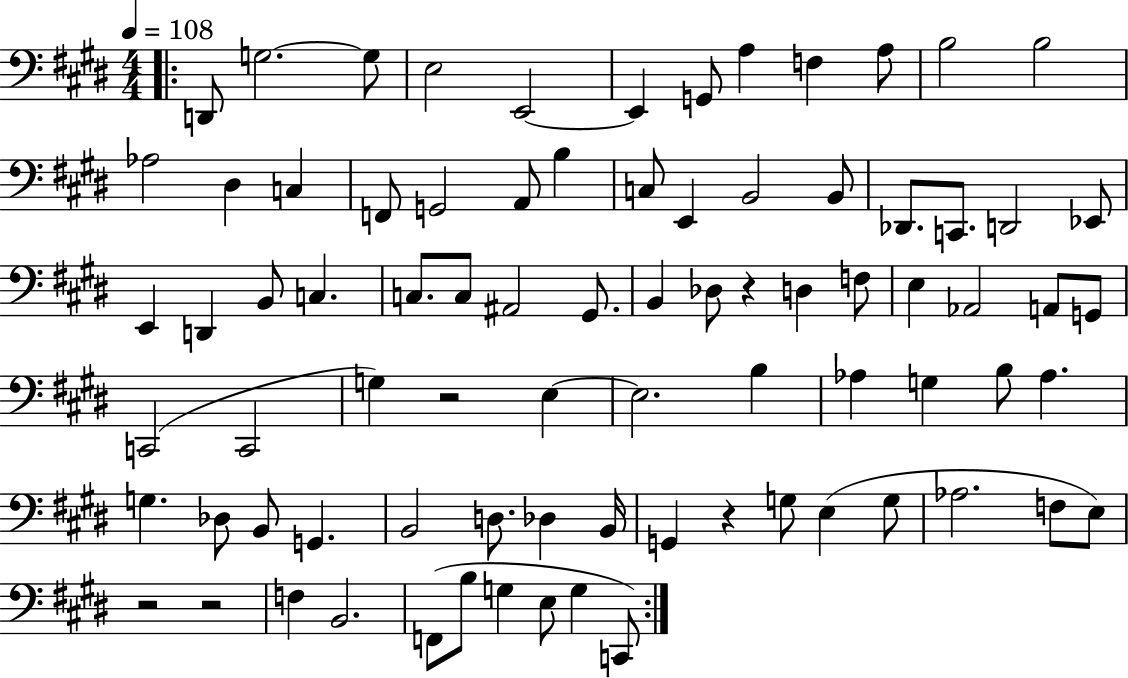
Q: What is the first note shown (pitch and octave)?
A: D2